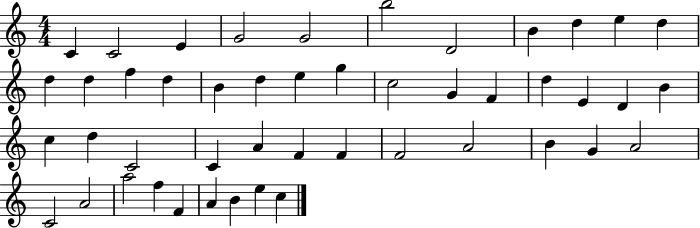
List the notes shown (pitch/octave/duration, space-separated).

C4/q C4/h E4/q G4/h G4/h B5/h D4/h B4/q D5/q E5/q D5/q D5/q D5/q F5/q D5/q B4/q D5/q E5/q G5/q C5/h G4/q F4/q D5/q E4/q D4/q B4/q C5/q D5/q C4/h C4/q A4/q F4/q F4/q F4/h A4/h B4/q G4/q A4/h C4/h A4/h A5/h F5/q F4/q A4/q B4/q E5/q C5/q